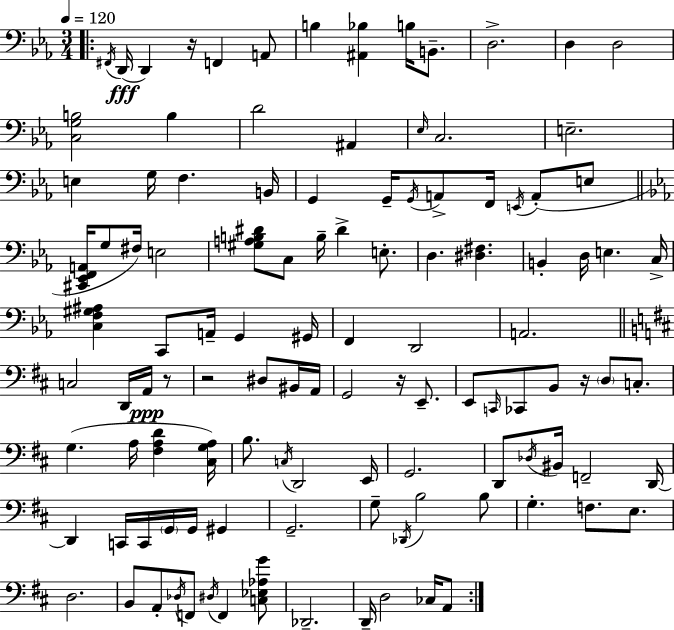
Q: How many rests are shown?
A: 5